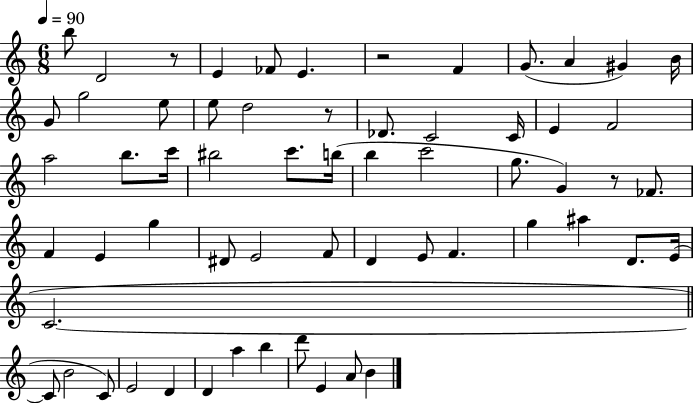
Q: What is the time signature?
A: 6/8